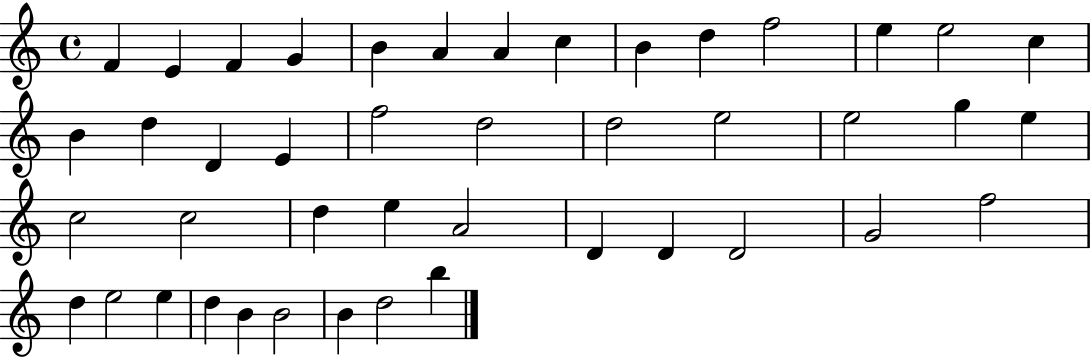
X:1
T:
M:C
L:1/8
K:C
F2 E2 F2 G2 | B2 A2 A2 c2 | B2 d2 f4 | e2 e4 c2 |
B2 d2 D2 E2 | f4 d4 | d4 e4 | e4 g2 e2 |
c4 c4 | d2 e2 A4 | D2 D2 D4 | G4 f4 |
d2 e4 e2 | d2 B2 B4 | B2 d4 b2 |]